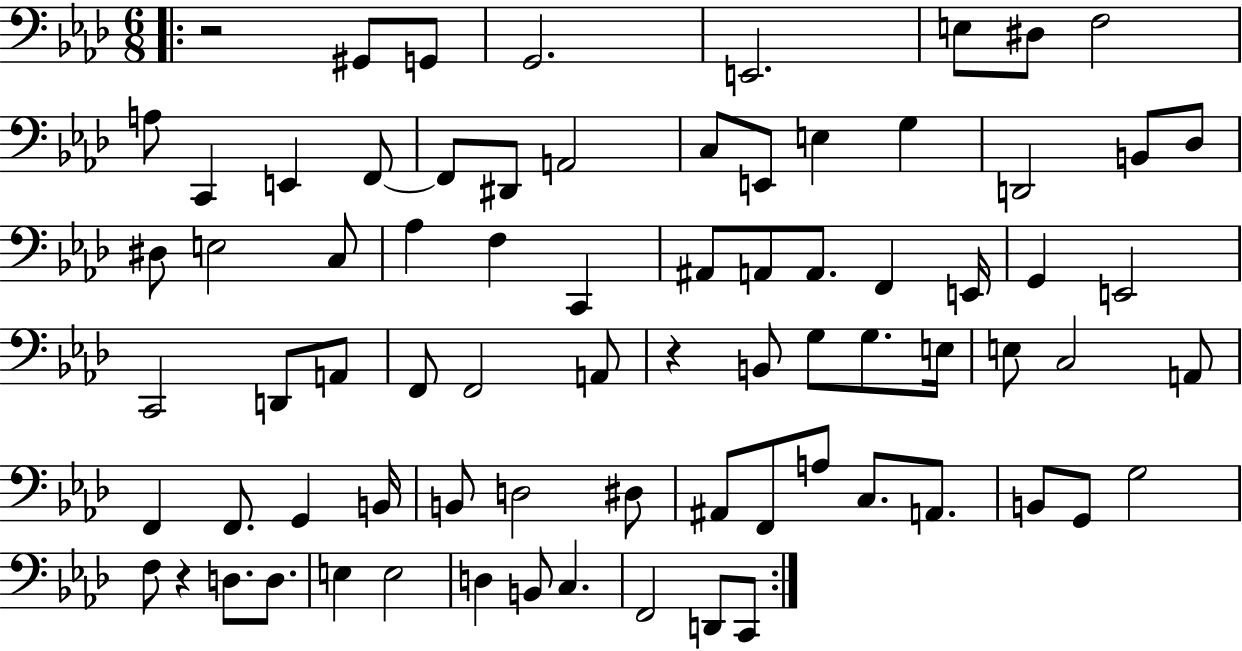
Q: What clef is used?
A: bass